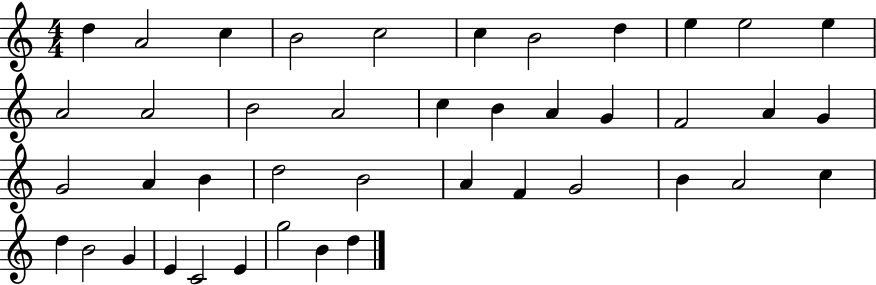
X:1
T:
M:4/4
L:1/8
K:C
d2 A4 c2 | B4 c4 | c2 B4 d2 | e2 e4 e2 |
A4 A4 | B4 A4 | c2 B2 A2 G2 | F4 A2 G2 |
G4 A2 B2 | d4 B4 | A2 F2 G4 | B2 A4 c2 |
d2 B4 G2 | E2 C4 E2 | g4 B2 d2 |]